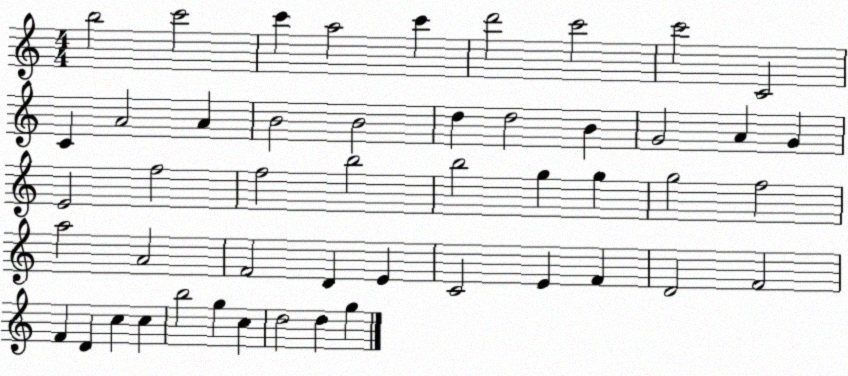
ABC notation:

X:1
T:
M:4/4
L:1/8
K:C
b4 c'4 | c'2 a4 c'2 | d'4 c'4 | c'4 C4 |
C2 A4 A2 | B4 B4 | d2 d4 B2 | G4 A2 G2 |
E4 f4 | f4 b4 | b4 g2 g2 | g4 f4 |
a4 A4 | F4 D2 E2 | C4 E2 F2 | D4 F4 |
F2 D2 c2 c2 | b4 g2 c2 | d4 d2 g2 |]